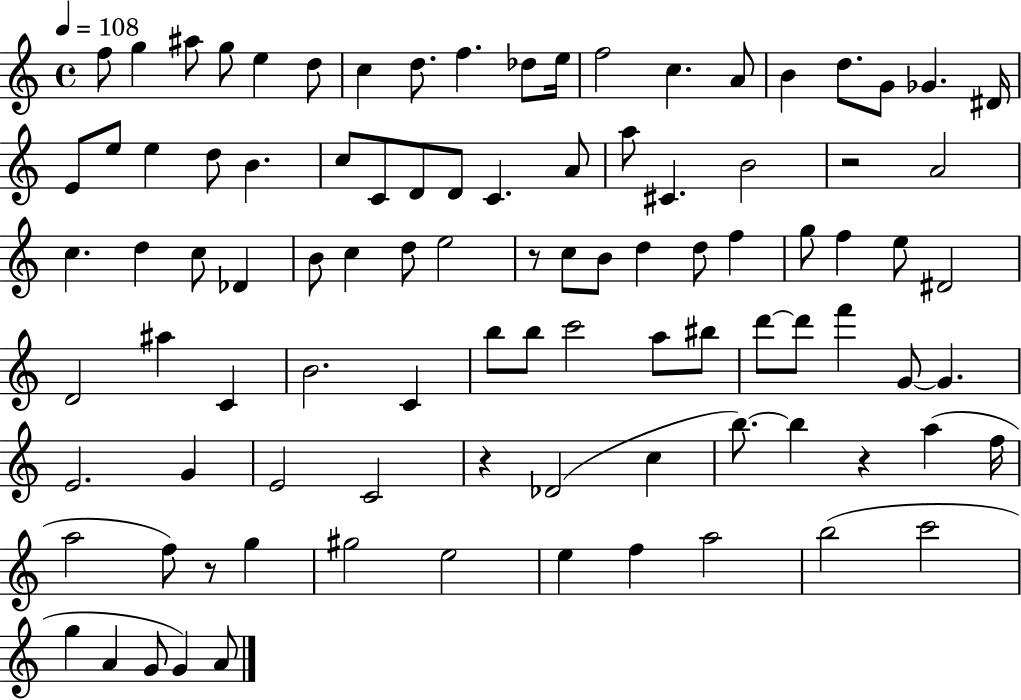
{
  \clef treble
  \time 4/4
  \defaultTimeSignature
  \key c \major
  \tempo 4 = 108
  f''8 g''4 ais''8 g''8 e''4 d''8 | c''4 d''8. f''4. des''8 e''16 | f''2 c''4. a'8 | b'4 d''8. g'8 ges'4. dis'16 | \break e'8 e''8 e''4 d''8 b'4. | c''8 c'8 d'8 d'8 c'4. a'8 | a''8 cis'4. b'2 | r2 a'2 | \break c''4. d''4 c''8 des'4 | b'8 c''4 d''8 e''2 | r8 c''8 b'8 d''4 d''8 f''4 | g''8 f''4 e''8 dis'2 | \break d'2 ais''4 c'4 | b'2. c'4 | b''8 b''8 c'''2 a''8 bis''8 | d'''8~ d'''8 f'''4 g'8~ g'4. | \break e'2. g'4 | e'2 c'2 | r4 des'2( c''4 | b''8.~) b''4 r4 a''4( f''16 | \break a''2 f''8) r8 g''4 | gis''2 e''2 | e''4 f''4 a''2 | b''2( c'''2 | \break g''4 a'4 g'8 g'4) a'8 | \bar "|."
}